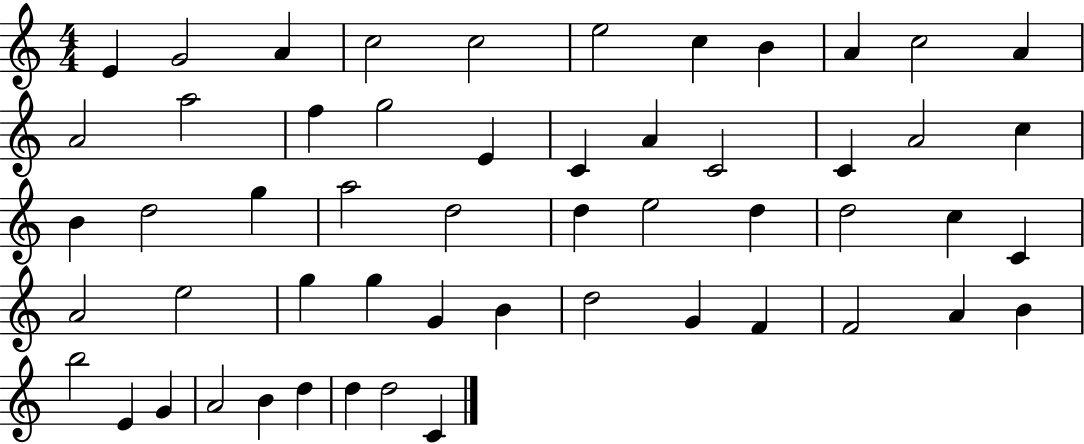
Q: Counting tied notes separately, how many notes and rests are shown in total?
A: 54